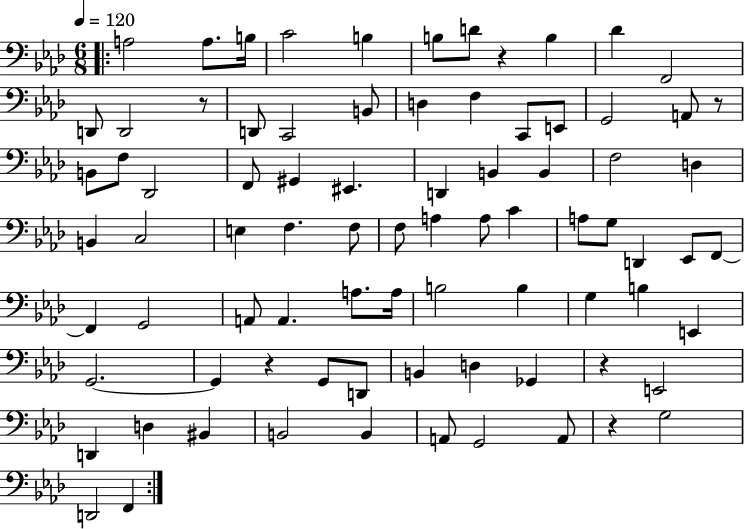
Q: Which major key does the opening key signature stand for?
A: Ab major